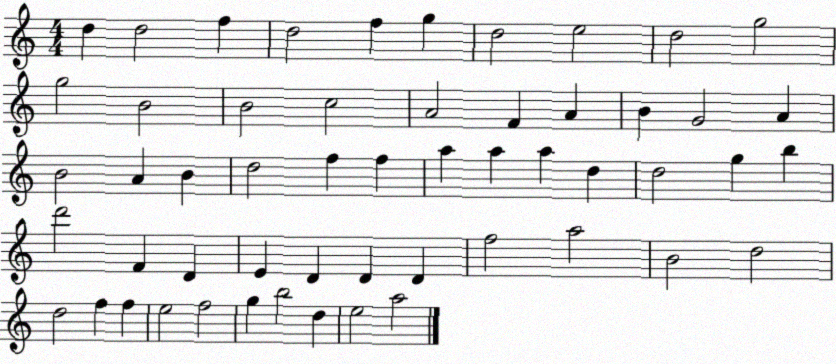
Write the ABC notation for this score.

X:1
T:
M:4/4
L:1/8
K:C
d2 d4 f2 | d4 f2 g2 | d4 e4 | d4 g4 |
g4 B4 | B4 c4 | A4 F2 A2 | B2 G4 A2 |
B4 A2 B2 | d4 f2 f2 | a2 a2 a2 d2 | d4 g2 b2 |
d'4 F2 D2 | E2 D2 D2 D2 | f4 a4 | B4 d4 |
d4 f2 f2 | e4 f4 | g2 b4 d2 | e4 a4 |]